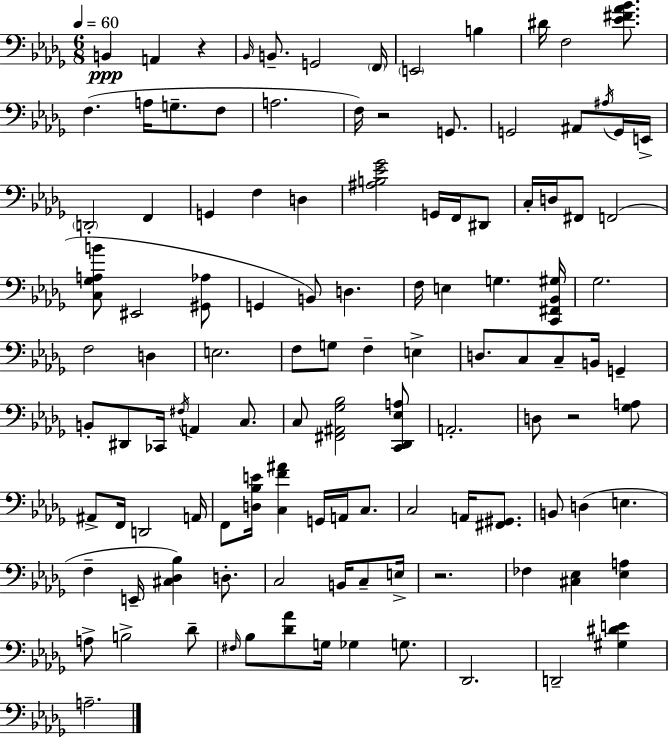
{
  \clef bass
  \numericTimeSignature
  \time 6/8
  \key bes \minor
  \tempo 4 = 60
  b,4\ppp a,4 r4 | \grace { bes,16 } b,8.-- g,2 \parenthesize f,16 | \parenthesize e,2 b4 | dis'16 f2 <ees' fis' aes' bes'>8. | \break f4.( a16 g8.-- f8 | a2. | f16) r2 g,8. | g,2 ais,8 \acciaccatura { ais16 } g,16 e,16-> | \break \parenthesize d,2-. f,4 | g,4 f4 d4 | <ais b ees' ges'>2 g,16 f,16 dis,8 | c16-. d16 fis,8 f,2( | \break <c ges a b'>8 eis,2 <gis, aes>8 | g,4 b,8) d4. | f16 e4 g4. <c, fis, bes, gis>16 | ges2. | \break f2 d4 | e2. | f8 g8 f4-- e4-> | d8. c8 c8-- b,16 g,4-- | \break b,8-. dis,8 ces,16 \acciaccatura { fis16 } a,4 c8. | c8 <fis, ais, ges bes>2 <c, des, ees a>8 | a,2.-. | d8 r2 <ges a>8 | \break ais,8-> f,16 d,2 a,16 | f,8 <d bes e'>16 <c f' ais'>4 g,16 a,16 c8. | c2 a,16 <fis, gis,>8. | b,8 d4( e4. | \break f4-- e,16-- <cis des bes>4) d8.-. | c2 b,16 c8-- e16-> | r2. | fes4 <cis ees>4 <ees a>4 | \break a8-> b2-> des'8-- | \grace { fis16 } bes8 <des' aes'>8 g16 ges4 g8. | des,2. | d,2-- <gis dis' e'>4 | \break a2.-- | \bar "|."
}